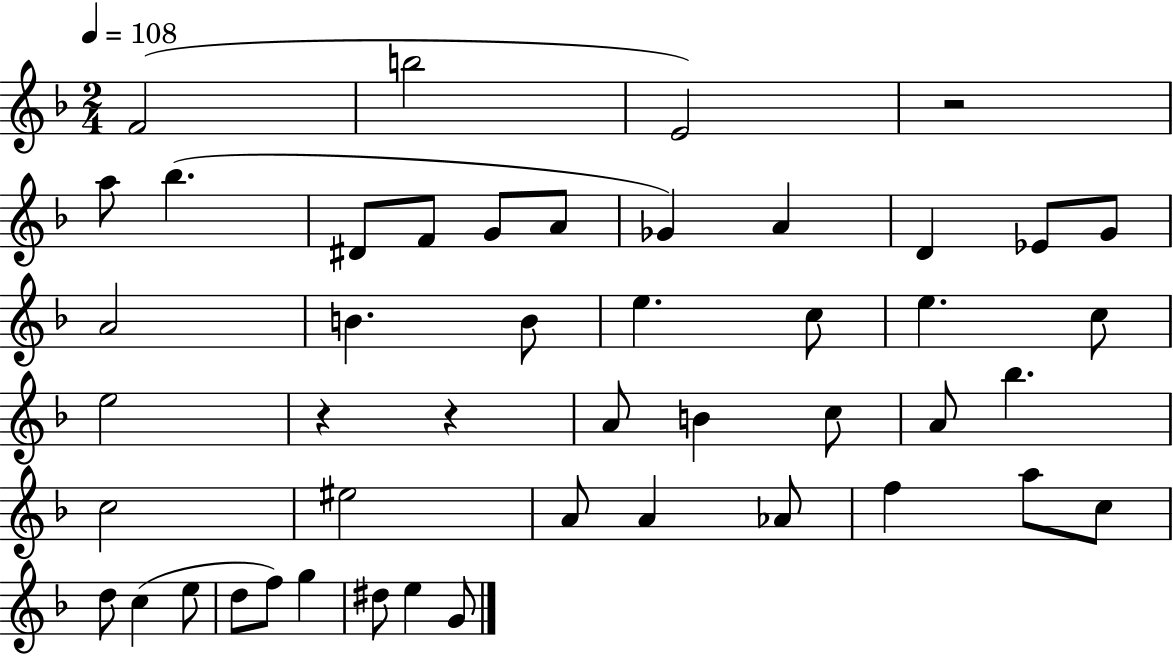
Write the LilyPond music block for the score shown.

{
  \clef treble
  \numericTimeSignature
  \time 2/4
  \key f \major
  \tempo 4 = 108
  f'2( | b''2 | e'2) | r2 | \break a''8 bes''4.( | dis'8 f'8 g'8 a'8 | ges'4) a'4 | d'4 ees'8 g'8 | \break a'2 | b'4. b'8 | e''4. c''8 | e''4. c''8 | \break e''2 | r4 r4 | a'8 b'4 c''8 | a'8 bes''4. | \break c''2 | eis''2 | a'8 a'4 aes'8 | f''4 a''8 c''8 | \break d''8 c''4( e''8 | d''8 f''8) g''4 | dis''8 e''4 g'8 | \bar "|."
}